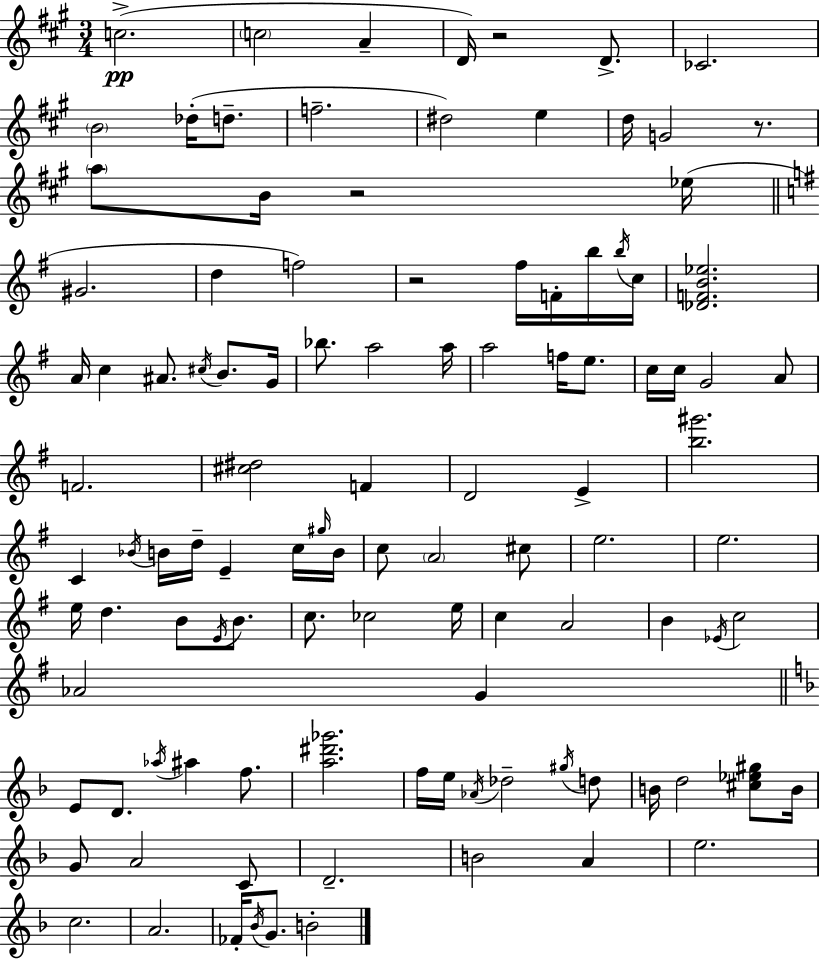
{
  \clef treble
  \numericTimeSignature
  \time 3/4
  \key a \major
  c''2.->(\pp | \parenthesize c''2 a'4-- | d'16) r2 d'8.-> | ces'2. | \break \parenthesize b'2 des''16-.( d''8.-- | f''2.-- | dis''2) e''4 | d''16 g'2 r8. | \break \parenthesize a''8 b'16 r2 ees''16( | \bar "||" \break \key e \minor gis'2. | d''4 f''2) | r2 fis''16 f'16-. b''16 \acciaccatura { b''16 } c''16 | <des' f' b' ees''>2. | \break a'16 c''4 ais'8. \acciaccatura { cis''16 } b'8. g'16 | bes''8. a''2 a''16 | a''2 f''16 e''8. | c''16 c''16 g'2 a'8 | \break f'2. | <cis'' dis''>2 f'4 | d'2 e'4-> | <b'' gis'''>2. | \break c'4 \acciaccatura { bes'16 } b'16 d''16-- e'4-- c''16 \grace { gis''16 } b'16 | c''8 \parenthesize a'2 cis''8 | e''2. | e''2. | \break e''16 d''4. b'8 \acciaccatura { e'16 } b'8. | c''8. ces''2 e''16 | c''4 a'2 | b'4 \acciaccatura { ees'16 } c''2 | \break aes'2 g'4 | \bar "||" \break \key f \major e'8 d'8. \acciaccatura { aes''16 } ais''4 f''8. | <a'' dis''' ges'''>2. | f''16 e''16 \acciaccatura { aes'16 } des''2-- \acciaccatura { gis''16 } d''8 | b'16 d''2 <cis'' ees'' gis''>8 b'16 | \break g'8 a'2 c'8 | d'2.-- | b'2 a'4 | e''2. | \break c''2. | a'2. | fes'16-. \acciaccatura { bes'16 } g'8. b'2-. | \bar "|."
}